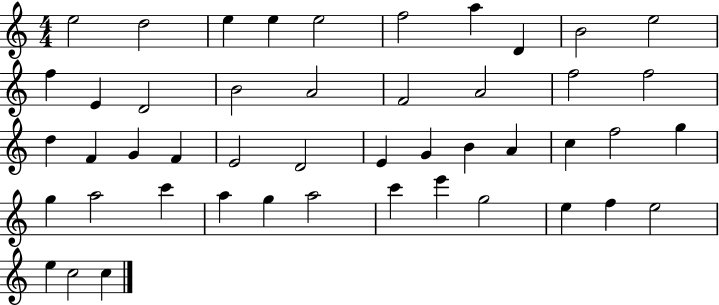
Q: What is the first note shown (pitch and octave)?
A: E5